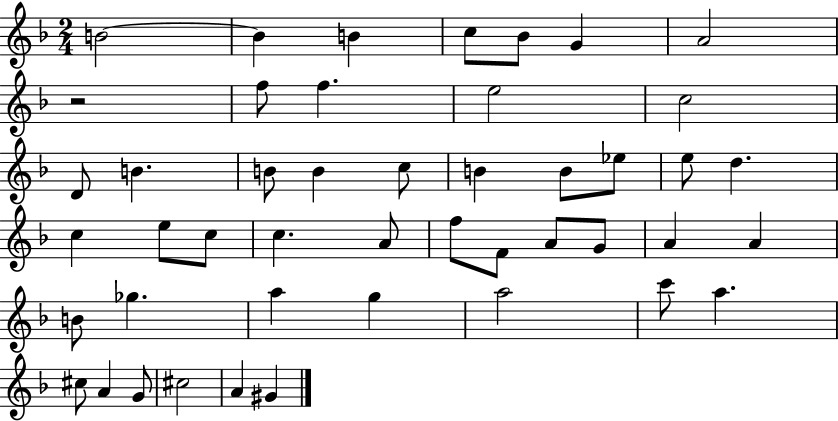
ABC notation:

X:1
T:
M:2/4
L:1/8
K:F
=B4- | =B2 =B2 | c B G2 | A4 |
z4 | f f3 | e4 | c4 |
D =B3 | =B =B2 c | =B2 =B _e | e d3 |
c2 e c | c3 A | f F A G | A2 A2 |
=B _g3 | a2 g2 | a4 | c' a3 |
^c A2 G | ^c4 | A2 ^G2 |]